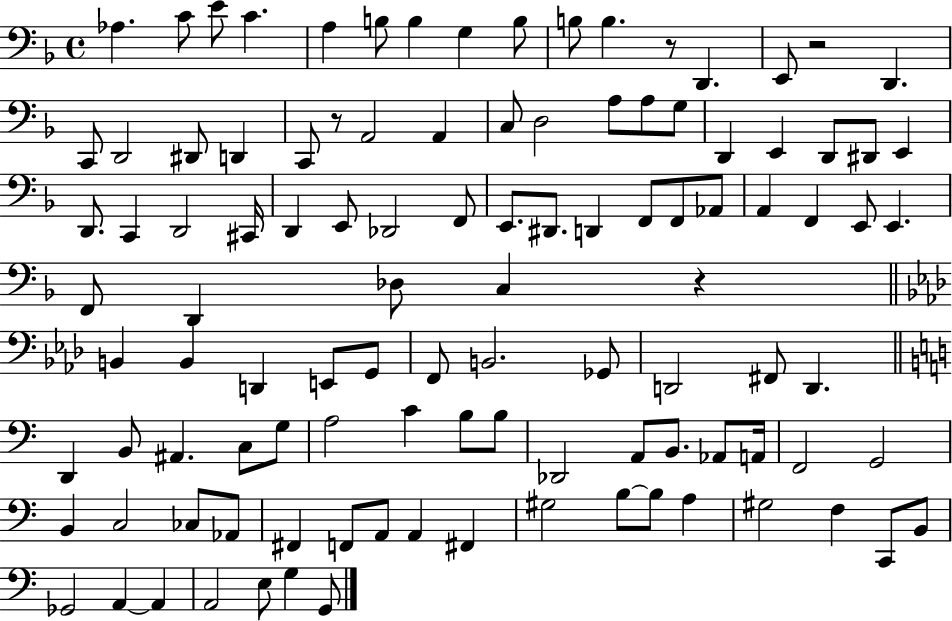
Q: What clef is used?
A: bass